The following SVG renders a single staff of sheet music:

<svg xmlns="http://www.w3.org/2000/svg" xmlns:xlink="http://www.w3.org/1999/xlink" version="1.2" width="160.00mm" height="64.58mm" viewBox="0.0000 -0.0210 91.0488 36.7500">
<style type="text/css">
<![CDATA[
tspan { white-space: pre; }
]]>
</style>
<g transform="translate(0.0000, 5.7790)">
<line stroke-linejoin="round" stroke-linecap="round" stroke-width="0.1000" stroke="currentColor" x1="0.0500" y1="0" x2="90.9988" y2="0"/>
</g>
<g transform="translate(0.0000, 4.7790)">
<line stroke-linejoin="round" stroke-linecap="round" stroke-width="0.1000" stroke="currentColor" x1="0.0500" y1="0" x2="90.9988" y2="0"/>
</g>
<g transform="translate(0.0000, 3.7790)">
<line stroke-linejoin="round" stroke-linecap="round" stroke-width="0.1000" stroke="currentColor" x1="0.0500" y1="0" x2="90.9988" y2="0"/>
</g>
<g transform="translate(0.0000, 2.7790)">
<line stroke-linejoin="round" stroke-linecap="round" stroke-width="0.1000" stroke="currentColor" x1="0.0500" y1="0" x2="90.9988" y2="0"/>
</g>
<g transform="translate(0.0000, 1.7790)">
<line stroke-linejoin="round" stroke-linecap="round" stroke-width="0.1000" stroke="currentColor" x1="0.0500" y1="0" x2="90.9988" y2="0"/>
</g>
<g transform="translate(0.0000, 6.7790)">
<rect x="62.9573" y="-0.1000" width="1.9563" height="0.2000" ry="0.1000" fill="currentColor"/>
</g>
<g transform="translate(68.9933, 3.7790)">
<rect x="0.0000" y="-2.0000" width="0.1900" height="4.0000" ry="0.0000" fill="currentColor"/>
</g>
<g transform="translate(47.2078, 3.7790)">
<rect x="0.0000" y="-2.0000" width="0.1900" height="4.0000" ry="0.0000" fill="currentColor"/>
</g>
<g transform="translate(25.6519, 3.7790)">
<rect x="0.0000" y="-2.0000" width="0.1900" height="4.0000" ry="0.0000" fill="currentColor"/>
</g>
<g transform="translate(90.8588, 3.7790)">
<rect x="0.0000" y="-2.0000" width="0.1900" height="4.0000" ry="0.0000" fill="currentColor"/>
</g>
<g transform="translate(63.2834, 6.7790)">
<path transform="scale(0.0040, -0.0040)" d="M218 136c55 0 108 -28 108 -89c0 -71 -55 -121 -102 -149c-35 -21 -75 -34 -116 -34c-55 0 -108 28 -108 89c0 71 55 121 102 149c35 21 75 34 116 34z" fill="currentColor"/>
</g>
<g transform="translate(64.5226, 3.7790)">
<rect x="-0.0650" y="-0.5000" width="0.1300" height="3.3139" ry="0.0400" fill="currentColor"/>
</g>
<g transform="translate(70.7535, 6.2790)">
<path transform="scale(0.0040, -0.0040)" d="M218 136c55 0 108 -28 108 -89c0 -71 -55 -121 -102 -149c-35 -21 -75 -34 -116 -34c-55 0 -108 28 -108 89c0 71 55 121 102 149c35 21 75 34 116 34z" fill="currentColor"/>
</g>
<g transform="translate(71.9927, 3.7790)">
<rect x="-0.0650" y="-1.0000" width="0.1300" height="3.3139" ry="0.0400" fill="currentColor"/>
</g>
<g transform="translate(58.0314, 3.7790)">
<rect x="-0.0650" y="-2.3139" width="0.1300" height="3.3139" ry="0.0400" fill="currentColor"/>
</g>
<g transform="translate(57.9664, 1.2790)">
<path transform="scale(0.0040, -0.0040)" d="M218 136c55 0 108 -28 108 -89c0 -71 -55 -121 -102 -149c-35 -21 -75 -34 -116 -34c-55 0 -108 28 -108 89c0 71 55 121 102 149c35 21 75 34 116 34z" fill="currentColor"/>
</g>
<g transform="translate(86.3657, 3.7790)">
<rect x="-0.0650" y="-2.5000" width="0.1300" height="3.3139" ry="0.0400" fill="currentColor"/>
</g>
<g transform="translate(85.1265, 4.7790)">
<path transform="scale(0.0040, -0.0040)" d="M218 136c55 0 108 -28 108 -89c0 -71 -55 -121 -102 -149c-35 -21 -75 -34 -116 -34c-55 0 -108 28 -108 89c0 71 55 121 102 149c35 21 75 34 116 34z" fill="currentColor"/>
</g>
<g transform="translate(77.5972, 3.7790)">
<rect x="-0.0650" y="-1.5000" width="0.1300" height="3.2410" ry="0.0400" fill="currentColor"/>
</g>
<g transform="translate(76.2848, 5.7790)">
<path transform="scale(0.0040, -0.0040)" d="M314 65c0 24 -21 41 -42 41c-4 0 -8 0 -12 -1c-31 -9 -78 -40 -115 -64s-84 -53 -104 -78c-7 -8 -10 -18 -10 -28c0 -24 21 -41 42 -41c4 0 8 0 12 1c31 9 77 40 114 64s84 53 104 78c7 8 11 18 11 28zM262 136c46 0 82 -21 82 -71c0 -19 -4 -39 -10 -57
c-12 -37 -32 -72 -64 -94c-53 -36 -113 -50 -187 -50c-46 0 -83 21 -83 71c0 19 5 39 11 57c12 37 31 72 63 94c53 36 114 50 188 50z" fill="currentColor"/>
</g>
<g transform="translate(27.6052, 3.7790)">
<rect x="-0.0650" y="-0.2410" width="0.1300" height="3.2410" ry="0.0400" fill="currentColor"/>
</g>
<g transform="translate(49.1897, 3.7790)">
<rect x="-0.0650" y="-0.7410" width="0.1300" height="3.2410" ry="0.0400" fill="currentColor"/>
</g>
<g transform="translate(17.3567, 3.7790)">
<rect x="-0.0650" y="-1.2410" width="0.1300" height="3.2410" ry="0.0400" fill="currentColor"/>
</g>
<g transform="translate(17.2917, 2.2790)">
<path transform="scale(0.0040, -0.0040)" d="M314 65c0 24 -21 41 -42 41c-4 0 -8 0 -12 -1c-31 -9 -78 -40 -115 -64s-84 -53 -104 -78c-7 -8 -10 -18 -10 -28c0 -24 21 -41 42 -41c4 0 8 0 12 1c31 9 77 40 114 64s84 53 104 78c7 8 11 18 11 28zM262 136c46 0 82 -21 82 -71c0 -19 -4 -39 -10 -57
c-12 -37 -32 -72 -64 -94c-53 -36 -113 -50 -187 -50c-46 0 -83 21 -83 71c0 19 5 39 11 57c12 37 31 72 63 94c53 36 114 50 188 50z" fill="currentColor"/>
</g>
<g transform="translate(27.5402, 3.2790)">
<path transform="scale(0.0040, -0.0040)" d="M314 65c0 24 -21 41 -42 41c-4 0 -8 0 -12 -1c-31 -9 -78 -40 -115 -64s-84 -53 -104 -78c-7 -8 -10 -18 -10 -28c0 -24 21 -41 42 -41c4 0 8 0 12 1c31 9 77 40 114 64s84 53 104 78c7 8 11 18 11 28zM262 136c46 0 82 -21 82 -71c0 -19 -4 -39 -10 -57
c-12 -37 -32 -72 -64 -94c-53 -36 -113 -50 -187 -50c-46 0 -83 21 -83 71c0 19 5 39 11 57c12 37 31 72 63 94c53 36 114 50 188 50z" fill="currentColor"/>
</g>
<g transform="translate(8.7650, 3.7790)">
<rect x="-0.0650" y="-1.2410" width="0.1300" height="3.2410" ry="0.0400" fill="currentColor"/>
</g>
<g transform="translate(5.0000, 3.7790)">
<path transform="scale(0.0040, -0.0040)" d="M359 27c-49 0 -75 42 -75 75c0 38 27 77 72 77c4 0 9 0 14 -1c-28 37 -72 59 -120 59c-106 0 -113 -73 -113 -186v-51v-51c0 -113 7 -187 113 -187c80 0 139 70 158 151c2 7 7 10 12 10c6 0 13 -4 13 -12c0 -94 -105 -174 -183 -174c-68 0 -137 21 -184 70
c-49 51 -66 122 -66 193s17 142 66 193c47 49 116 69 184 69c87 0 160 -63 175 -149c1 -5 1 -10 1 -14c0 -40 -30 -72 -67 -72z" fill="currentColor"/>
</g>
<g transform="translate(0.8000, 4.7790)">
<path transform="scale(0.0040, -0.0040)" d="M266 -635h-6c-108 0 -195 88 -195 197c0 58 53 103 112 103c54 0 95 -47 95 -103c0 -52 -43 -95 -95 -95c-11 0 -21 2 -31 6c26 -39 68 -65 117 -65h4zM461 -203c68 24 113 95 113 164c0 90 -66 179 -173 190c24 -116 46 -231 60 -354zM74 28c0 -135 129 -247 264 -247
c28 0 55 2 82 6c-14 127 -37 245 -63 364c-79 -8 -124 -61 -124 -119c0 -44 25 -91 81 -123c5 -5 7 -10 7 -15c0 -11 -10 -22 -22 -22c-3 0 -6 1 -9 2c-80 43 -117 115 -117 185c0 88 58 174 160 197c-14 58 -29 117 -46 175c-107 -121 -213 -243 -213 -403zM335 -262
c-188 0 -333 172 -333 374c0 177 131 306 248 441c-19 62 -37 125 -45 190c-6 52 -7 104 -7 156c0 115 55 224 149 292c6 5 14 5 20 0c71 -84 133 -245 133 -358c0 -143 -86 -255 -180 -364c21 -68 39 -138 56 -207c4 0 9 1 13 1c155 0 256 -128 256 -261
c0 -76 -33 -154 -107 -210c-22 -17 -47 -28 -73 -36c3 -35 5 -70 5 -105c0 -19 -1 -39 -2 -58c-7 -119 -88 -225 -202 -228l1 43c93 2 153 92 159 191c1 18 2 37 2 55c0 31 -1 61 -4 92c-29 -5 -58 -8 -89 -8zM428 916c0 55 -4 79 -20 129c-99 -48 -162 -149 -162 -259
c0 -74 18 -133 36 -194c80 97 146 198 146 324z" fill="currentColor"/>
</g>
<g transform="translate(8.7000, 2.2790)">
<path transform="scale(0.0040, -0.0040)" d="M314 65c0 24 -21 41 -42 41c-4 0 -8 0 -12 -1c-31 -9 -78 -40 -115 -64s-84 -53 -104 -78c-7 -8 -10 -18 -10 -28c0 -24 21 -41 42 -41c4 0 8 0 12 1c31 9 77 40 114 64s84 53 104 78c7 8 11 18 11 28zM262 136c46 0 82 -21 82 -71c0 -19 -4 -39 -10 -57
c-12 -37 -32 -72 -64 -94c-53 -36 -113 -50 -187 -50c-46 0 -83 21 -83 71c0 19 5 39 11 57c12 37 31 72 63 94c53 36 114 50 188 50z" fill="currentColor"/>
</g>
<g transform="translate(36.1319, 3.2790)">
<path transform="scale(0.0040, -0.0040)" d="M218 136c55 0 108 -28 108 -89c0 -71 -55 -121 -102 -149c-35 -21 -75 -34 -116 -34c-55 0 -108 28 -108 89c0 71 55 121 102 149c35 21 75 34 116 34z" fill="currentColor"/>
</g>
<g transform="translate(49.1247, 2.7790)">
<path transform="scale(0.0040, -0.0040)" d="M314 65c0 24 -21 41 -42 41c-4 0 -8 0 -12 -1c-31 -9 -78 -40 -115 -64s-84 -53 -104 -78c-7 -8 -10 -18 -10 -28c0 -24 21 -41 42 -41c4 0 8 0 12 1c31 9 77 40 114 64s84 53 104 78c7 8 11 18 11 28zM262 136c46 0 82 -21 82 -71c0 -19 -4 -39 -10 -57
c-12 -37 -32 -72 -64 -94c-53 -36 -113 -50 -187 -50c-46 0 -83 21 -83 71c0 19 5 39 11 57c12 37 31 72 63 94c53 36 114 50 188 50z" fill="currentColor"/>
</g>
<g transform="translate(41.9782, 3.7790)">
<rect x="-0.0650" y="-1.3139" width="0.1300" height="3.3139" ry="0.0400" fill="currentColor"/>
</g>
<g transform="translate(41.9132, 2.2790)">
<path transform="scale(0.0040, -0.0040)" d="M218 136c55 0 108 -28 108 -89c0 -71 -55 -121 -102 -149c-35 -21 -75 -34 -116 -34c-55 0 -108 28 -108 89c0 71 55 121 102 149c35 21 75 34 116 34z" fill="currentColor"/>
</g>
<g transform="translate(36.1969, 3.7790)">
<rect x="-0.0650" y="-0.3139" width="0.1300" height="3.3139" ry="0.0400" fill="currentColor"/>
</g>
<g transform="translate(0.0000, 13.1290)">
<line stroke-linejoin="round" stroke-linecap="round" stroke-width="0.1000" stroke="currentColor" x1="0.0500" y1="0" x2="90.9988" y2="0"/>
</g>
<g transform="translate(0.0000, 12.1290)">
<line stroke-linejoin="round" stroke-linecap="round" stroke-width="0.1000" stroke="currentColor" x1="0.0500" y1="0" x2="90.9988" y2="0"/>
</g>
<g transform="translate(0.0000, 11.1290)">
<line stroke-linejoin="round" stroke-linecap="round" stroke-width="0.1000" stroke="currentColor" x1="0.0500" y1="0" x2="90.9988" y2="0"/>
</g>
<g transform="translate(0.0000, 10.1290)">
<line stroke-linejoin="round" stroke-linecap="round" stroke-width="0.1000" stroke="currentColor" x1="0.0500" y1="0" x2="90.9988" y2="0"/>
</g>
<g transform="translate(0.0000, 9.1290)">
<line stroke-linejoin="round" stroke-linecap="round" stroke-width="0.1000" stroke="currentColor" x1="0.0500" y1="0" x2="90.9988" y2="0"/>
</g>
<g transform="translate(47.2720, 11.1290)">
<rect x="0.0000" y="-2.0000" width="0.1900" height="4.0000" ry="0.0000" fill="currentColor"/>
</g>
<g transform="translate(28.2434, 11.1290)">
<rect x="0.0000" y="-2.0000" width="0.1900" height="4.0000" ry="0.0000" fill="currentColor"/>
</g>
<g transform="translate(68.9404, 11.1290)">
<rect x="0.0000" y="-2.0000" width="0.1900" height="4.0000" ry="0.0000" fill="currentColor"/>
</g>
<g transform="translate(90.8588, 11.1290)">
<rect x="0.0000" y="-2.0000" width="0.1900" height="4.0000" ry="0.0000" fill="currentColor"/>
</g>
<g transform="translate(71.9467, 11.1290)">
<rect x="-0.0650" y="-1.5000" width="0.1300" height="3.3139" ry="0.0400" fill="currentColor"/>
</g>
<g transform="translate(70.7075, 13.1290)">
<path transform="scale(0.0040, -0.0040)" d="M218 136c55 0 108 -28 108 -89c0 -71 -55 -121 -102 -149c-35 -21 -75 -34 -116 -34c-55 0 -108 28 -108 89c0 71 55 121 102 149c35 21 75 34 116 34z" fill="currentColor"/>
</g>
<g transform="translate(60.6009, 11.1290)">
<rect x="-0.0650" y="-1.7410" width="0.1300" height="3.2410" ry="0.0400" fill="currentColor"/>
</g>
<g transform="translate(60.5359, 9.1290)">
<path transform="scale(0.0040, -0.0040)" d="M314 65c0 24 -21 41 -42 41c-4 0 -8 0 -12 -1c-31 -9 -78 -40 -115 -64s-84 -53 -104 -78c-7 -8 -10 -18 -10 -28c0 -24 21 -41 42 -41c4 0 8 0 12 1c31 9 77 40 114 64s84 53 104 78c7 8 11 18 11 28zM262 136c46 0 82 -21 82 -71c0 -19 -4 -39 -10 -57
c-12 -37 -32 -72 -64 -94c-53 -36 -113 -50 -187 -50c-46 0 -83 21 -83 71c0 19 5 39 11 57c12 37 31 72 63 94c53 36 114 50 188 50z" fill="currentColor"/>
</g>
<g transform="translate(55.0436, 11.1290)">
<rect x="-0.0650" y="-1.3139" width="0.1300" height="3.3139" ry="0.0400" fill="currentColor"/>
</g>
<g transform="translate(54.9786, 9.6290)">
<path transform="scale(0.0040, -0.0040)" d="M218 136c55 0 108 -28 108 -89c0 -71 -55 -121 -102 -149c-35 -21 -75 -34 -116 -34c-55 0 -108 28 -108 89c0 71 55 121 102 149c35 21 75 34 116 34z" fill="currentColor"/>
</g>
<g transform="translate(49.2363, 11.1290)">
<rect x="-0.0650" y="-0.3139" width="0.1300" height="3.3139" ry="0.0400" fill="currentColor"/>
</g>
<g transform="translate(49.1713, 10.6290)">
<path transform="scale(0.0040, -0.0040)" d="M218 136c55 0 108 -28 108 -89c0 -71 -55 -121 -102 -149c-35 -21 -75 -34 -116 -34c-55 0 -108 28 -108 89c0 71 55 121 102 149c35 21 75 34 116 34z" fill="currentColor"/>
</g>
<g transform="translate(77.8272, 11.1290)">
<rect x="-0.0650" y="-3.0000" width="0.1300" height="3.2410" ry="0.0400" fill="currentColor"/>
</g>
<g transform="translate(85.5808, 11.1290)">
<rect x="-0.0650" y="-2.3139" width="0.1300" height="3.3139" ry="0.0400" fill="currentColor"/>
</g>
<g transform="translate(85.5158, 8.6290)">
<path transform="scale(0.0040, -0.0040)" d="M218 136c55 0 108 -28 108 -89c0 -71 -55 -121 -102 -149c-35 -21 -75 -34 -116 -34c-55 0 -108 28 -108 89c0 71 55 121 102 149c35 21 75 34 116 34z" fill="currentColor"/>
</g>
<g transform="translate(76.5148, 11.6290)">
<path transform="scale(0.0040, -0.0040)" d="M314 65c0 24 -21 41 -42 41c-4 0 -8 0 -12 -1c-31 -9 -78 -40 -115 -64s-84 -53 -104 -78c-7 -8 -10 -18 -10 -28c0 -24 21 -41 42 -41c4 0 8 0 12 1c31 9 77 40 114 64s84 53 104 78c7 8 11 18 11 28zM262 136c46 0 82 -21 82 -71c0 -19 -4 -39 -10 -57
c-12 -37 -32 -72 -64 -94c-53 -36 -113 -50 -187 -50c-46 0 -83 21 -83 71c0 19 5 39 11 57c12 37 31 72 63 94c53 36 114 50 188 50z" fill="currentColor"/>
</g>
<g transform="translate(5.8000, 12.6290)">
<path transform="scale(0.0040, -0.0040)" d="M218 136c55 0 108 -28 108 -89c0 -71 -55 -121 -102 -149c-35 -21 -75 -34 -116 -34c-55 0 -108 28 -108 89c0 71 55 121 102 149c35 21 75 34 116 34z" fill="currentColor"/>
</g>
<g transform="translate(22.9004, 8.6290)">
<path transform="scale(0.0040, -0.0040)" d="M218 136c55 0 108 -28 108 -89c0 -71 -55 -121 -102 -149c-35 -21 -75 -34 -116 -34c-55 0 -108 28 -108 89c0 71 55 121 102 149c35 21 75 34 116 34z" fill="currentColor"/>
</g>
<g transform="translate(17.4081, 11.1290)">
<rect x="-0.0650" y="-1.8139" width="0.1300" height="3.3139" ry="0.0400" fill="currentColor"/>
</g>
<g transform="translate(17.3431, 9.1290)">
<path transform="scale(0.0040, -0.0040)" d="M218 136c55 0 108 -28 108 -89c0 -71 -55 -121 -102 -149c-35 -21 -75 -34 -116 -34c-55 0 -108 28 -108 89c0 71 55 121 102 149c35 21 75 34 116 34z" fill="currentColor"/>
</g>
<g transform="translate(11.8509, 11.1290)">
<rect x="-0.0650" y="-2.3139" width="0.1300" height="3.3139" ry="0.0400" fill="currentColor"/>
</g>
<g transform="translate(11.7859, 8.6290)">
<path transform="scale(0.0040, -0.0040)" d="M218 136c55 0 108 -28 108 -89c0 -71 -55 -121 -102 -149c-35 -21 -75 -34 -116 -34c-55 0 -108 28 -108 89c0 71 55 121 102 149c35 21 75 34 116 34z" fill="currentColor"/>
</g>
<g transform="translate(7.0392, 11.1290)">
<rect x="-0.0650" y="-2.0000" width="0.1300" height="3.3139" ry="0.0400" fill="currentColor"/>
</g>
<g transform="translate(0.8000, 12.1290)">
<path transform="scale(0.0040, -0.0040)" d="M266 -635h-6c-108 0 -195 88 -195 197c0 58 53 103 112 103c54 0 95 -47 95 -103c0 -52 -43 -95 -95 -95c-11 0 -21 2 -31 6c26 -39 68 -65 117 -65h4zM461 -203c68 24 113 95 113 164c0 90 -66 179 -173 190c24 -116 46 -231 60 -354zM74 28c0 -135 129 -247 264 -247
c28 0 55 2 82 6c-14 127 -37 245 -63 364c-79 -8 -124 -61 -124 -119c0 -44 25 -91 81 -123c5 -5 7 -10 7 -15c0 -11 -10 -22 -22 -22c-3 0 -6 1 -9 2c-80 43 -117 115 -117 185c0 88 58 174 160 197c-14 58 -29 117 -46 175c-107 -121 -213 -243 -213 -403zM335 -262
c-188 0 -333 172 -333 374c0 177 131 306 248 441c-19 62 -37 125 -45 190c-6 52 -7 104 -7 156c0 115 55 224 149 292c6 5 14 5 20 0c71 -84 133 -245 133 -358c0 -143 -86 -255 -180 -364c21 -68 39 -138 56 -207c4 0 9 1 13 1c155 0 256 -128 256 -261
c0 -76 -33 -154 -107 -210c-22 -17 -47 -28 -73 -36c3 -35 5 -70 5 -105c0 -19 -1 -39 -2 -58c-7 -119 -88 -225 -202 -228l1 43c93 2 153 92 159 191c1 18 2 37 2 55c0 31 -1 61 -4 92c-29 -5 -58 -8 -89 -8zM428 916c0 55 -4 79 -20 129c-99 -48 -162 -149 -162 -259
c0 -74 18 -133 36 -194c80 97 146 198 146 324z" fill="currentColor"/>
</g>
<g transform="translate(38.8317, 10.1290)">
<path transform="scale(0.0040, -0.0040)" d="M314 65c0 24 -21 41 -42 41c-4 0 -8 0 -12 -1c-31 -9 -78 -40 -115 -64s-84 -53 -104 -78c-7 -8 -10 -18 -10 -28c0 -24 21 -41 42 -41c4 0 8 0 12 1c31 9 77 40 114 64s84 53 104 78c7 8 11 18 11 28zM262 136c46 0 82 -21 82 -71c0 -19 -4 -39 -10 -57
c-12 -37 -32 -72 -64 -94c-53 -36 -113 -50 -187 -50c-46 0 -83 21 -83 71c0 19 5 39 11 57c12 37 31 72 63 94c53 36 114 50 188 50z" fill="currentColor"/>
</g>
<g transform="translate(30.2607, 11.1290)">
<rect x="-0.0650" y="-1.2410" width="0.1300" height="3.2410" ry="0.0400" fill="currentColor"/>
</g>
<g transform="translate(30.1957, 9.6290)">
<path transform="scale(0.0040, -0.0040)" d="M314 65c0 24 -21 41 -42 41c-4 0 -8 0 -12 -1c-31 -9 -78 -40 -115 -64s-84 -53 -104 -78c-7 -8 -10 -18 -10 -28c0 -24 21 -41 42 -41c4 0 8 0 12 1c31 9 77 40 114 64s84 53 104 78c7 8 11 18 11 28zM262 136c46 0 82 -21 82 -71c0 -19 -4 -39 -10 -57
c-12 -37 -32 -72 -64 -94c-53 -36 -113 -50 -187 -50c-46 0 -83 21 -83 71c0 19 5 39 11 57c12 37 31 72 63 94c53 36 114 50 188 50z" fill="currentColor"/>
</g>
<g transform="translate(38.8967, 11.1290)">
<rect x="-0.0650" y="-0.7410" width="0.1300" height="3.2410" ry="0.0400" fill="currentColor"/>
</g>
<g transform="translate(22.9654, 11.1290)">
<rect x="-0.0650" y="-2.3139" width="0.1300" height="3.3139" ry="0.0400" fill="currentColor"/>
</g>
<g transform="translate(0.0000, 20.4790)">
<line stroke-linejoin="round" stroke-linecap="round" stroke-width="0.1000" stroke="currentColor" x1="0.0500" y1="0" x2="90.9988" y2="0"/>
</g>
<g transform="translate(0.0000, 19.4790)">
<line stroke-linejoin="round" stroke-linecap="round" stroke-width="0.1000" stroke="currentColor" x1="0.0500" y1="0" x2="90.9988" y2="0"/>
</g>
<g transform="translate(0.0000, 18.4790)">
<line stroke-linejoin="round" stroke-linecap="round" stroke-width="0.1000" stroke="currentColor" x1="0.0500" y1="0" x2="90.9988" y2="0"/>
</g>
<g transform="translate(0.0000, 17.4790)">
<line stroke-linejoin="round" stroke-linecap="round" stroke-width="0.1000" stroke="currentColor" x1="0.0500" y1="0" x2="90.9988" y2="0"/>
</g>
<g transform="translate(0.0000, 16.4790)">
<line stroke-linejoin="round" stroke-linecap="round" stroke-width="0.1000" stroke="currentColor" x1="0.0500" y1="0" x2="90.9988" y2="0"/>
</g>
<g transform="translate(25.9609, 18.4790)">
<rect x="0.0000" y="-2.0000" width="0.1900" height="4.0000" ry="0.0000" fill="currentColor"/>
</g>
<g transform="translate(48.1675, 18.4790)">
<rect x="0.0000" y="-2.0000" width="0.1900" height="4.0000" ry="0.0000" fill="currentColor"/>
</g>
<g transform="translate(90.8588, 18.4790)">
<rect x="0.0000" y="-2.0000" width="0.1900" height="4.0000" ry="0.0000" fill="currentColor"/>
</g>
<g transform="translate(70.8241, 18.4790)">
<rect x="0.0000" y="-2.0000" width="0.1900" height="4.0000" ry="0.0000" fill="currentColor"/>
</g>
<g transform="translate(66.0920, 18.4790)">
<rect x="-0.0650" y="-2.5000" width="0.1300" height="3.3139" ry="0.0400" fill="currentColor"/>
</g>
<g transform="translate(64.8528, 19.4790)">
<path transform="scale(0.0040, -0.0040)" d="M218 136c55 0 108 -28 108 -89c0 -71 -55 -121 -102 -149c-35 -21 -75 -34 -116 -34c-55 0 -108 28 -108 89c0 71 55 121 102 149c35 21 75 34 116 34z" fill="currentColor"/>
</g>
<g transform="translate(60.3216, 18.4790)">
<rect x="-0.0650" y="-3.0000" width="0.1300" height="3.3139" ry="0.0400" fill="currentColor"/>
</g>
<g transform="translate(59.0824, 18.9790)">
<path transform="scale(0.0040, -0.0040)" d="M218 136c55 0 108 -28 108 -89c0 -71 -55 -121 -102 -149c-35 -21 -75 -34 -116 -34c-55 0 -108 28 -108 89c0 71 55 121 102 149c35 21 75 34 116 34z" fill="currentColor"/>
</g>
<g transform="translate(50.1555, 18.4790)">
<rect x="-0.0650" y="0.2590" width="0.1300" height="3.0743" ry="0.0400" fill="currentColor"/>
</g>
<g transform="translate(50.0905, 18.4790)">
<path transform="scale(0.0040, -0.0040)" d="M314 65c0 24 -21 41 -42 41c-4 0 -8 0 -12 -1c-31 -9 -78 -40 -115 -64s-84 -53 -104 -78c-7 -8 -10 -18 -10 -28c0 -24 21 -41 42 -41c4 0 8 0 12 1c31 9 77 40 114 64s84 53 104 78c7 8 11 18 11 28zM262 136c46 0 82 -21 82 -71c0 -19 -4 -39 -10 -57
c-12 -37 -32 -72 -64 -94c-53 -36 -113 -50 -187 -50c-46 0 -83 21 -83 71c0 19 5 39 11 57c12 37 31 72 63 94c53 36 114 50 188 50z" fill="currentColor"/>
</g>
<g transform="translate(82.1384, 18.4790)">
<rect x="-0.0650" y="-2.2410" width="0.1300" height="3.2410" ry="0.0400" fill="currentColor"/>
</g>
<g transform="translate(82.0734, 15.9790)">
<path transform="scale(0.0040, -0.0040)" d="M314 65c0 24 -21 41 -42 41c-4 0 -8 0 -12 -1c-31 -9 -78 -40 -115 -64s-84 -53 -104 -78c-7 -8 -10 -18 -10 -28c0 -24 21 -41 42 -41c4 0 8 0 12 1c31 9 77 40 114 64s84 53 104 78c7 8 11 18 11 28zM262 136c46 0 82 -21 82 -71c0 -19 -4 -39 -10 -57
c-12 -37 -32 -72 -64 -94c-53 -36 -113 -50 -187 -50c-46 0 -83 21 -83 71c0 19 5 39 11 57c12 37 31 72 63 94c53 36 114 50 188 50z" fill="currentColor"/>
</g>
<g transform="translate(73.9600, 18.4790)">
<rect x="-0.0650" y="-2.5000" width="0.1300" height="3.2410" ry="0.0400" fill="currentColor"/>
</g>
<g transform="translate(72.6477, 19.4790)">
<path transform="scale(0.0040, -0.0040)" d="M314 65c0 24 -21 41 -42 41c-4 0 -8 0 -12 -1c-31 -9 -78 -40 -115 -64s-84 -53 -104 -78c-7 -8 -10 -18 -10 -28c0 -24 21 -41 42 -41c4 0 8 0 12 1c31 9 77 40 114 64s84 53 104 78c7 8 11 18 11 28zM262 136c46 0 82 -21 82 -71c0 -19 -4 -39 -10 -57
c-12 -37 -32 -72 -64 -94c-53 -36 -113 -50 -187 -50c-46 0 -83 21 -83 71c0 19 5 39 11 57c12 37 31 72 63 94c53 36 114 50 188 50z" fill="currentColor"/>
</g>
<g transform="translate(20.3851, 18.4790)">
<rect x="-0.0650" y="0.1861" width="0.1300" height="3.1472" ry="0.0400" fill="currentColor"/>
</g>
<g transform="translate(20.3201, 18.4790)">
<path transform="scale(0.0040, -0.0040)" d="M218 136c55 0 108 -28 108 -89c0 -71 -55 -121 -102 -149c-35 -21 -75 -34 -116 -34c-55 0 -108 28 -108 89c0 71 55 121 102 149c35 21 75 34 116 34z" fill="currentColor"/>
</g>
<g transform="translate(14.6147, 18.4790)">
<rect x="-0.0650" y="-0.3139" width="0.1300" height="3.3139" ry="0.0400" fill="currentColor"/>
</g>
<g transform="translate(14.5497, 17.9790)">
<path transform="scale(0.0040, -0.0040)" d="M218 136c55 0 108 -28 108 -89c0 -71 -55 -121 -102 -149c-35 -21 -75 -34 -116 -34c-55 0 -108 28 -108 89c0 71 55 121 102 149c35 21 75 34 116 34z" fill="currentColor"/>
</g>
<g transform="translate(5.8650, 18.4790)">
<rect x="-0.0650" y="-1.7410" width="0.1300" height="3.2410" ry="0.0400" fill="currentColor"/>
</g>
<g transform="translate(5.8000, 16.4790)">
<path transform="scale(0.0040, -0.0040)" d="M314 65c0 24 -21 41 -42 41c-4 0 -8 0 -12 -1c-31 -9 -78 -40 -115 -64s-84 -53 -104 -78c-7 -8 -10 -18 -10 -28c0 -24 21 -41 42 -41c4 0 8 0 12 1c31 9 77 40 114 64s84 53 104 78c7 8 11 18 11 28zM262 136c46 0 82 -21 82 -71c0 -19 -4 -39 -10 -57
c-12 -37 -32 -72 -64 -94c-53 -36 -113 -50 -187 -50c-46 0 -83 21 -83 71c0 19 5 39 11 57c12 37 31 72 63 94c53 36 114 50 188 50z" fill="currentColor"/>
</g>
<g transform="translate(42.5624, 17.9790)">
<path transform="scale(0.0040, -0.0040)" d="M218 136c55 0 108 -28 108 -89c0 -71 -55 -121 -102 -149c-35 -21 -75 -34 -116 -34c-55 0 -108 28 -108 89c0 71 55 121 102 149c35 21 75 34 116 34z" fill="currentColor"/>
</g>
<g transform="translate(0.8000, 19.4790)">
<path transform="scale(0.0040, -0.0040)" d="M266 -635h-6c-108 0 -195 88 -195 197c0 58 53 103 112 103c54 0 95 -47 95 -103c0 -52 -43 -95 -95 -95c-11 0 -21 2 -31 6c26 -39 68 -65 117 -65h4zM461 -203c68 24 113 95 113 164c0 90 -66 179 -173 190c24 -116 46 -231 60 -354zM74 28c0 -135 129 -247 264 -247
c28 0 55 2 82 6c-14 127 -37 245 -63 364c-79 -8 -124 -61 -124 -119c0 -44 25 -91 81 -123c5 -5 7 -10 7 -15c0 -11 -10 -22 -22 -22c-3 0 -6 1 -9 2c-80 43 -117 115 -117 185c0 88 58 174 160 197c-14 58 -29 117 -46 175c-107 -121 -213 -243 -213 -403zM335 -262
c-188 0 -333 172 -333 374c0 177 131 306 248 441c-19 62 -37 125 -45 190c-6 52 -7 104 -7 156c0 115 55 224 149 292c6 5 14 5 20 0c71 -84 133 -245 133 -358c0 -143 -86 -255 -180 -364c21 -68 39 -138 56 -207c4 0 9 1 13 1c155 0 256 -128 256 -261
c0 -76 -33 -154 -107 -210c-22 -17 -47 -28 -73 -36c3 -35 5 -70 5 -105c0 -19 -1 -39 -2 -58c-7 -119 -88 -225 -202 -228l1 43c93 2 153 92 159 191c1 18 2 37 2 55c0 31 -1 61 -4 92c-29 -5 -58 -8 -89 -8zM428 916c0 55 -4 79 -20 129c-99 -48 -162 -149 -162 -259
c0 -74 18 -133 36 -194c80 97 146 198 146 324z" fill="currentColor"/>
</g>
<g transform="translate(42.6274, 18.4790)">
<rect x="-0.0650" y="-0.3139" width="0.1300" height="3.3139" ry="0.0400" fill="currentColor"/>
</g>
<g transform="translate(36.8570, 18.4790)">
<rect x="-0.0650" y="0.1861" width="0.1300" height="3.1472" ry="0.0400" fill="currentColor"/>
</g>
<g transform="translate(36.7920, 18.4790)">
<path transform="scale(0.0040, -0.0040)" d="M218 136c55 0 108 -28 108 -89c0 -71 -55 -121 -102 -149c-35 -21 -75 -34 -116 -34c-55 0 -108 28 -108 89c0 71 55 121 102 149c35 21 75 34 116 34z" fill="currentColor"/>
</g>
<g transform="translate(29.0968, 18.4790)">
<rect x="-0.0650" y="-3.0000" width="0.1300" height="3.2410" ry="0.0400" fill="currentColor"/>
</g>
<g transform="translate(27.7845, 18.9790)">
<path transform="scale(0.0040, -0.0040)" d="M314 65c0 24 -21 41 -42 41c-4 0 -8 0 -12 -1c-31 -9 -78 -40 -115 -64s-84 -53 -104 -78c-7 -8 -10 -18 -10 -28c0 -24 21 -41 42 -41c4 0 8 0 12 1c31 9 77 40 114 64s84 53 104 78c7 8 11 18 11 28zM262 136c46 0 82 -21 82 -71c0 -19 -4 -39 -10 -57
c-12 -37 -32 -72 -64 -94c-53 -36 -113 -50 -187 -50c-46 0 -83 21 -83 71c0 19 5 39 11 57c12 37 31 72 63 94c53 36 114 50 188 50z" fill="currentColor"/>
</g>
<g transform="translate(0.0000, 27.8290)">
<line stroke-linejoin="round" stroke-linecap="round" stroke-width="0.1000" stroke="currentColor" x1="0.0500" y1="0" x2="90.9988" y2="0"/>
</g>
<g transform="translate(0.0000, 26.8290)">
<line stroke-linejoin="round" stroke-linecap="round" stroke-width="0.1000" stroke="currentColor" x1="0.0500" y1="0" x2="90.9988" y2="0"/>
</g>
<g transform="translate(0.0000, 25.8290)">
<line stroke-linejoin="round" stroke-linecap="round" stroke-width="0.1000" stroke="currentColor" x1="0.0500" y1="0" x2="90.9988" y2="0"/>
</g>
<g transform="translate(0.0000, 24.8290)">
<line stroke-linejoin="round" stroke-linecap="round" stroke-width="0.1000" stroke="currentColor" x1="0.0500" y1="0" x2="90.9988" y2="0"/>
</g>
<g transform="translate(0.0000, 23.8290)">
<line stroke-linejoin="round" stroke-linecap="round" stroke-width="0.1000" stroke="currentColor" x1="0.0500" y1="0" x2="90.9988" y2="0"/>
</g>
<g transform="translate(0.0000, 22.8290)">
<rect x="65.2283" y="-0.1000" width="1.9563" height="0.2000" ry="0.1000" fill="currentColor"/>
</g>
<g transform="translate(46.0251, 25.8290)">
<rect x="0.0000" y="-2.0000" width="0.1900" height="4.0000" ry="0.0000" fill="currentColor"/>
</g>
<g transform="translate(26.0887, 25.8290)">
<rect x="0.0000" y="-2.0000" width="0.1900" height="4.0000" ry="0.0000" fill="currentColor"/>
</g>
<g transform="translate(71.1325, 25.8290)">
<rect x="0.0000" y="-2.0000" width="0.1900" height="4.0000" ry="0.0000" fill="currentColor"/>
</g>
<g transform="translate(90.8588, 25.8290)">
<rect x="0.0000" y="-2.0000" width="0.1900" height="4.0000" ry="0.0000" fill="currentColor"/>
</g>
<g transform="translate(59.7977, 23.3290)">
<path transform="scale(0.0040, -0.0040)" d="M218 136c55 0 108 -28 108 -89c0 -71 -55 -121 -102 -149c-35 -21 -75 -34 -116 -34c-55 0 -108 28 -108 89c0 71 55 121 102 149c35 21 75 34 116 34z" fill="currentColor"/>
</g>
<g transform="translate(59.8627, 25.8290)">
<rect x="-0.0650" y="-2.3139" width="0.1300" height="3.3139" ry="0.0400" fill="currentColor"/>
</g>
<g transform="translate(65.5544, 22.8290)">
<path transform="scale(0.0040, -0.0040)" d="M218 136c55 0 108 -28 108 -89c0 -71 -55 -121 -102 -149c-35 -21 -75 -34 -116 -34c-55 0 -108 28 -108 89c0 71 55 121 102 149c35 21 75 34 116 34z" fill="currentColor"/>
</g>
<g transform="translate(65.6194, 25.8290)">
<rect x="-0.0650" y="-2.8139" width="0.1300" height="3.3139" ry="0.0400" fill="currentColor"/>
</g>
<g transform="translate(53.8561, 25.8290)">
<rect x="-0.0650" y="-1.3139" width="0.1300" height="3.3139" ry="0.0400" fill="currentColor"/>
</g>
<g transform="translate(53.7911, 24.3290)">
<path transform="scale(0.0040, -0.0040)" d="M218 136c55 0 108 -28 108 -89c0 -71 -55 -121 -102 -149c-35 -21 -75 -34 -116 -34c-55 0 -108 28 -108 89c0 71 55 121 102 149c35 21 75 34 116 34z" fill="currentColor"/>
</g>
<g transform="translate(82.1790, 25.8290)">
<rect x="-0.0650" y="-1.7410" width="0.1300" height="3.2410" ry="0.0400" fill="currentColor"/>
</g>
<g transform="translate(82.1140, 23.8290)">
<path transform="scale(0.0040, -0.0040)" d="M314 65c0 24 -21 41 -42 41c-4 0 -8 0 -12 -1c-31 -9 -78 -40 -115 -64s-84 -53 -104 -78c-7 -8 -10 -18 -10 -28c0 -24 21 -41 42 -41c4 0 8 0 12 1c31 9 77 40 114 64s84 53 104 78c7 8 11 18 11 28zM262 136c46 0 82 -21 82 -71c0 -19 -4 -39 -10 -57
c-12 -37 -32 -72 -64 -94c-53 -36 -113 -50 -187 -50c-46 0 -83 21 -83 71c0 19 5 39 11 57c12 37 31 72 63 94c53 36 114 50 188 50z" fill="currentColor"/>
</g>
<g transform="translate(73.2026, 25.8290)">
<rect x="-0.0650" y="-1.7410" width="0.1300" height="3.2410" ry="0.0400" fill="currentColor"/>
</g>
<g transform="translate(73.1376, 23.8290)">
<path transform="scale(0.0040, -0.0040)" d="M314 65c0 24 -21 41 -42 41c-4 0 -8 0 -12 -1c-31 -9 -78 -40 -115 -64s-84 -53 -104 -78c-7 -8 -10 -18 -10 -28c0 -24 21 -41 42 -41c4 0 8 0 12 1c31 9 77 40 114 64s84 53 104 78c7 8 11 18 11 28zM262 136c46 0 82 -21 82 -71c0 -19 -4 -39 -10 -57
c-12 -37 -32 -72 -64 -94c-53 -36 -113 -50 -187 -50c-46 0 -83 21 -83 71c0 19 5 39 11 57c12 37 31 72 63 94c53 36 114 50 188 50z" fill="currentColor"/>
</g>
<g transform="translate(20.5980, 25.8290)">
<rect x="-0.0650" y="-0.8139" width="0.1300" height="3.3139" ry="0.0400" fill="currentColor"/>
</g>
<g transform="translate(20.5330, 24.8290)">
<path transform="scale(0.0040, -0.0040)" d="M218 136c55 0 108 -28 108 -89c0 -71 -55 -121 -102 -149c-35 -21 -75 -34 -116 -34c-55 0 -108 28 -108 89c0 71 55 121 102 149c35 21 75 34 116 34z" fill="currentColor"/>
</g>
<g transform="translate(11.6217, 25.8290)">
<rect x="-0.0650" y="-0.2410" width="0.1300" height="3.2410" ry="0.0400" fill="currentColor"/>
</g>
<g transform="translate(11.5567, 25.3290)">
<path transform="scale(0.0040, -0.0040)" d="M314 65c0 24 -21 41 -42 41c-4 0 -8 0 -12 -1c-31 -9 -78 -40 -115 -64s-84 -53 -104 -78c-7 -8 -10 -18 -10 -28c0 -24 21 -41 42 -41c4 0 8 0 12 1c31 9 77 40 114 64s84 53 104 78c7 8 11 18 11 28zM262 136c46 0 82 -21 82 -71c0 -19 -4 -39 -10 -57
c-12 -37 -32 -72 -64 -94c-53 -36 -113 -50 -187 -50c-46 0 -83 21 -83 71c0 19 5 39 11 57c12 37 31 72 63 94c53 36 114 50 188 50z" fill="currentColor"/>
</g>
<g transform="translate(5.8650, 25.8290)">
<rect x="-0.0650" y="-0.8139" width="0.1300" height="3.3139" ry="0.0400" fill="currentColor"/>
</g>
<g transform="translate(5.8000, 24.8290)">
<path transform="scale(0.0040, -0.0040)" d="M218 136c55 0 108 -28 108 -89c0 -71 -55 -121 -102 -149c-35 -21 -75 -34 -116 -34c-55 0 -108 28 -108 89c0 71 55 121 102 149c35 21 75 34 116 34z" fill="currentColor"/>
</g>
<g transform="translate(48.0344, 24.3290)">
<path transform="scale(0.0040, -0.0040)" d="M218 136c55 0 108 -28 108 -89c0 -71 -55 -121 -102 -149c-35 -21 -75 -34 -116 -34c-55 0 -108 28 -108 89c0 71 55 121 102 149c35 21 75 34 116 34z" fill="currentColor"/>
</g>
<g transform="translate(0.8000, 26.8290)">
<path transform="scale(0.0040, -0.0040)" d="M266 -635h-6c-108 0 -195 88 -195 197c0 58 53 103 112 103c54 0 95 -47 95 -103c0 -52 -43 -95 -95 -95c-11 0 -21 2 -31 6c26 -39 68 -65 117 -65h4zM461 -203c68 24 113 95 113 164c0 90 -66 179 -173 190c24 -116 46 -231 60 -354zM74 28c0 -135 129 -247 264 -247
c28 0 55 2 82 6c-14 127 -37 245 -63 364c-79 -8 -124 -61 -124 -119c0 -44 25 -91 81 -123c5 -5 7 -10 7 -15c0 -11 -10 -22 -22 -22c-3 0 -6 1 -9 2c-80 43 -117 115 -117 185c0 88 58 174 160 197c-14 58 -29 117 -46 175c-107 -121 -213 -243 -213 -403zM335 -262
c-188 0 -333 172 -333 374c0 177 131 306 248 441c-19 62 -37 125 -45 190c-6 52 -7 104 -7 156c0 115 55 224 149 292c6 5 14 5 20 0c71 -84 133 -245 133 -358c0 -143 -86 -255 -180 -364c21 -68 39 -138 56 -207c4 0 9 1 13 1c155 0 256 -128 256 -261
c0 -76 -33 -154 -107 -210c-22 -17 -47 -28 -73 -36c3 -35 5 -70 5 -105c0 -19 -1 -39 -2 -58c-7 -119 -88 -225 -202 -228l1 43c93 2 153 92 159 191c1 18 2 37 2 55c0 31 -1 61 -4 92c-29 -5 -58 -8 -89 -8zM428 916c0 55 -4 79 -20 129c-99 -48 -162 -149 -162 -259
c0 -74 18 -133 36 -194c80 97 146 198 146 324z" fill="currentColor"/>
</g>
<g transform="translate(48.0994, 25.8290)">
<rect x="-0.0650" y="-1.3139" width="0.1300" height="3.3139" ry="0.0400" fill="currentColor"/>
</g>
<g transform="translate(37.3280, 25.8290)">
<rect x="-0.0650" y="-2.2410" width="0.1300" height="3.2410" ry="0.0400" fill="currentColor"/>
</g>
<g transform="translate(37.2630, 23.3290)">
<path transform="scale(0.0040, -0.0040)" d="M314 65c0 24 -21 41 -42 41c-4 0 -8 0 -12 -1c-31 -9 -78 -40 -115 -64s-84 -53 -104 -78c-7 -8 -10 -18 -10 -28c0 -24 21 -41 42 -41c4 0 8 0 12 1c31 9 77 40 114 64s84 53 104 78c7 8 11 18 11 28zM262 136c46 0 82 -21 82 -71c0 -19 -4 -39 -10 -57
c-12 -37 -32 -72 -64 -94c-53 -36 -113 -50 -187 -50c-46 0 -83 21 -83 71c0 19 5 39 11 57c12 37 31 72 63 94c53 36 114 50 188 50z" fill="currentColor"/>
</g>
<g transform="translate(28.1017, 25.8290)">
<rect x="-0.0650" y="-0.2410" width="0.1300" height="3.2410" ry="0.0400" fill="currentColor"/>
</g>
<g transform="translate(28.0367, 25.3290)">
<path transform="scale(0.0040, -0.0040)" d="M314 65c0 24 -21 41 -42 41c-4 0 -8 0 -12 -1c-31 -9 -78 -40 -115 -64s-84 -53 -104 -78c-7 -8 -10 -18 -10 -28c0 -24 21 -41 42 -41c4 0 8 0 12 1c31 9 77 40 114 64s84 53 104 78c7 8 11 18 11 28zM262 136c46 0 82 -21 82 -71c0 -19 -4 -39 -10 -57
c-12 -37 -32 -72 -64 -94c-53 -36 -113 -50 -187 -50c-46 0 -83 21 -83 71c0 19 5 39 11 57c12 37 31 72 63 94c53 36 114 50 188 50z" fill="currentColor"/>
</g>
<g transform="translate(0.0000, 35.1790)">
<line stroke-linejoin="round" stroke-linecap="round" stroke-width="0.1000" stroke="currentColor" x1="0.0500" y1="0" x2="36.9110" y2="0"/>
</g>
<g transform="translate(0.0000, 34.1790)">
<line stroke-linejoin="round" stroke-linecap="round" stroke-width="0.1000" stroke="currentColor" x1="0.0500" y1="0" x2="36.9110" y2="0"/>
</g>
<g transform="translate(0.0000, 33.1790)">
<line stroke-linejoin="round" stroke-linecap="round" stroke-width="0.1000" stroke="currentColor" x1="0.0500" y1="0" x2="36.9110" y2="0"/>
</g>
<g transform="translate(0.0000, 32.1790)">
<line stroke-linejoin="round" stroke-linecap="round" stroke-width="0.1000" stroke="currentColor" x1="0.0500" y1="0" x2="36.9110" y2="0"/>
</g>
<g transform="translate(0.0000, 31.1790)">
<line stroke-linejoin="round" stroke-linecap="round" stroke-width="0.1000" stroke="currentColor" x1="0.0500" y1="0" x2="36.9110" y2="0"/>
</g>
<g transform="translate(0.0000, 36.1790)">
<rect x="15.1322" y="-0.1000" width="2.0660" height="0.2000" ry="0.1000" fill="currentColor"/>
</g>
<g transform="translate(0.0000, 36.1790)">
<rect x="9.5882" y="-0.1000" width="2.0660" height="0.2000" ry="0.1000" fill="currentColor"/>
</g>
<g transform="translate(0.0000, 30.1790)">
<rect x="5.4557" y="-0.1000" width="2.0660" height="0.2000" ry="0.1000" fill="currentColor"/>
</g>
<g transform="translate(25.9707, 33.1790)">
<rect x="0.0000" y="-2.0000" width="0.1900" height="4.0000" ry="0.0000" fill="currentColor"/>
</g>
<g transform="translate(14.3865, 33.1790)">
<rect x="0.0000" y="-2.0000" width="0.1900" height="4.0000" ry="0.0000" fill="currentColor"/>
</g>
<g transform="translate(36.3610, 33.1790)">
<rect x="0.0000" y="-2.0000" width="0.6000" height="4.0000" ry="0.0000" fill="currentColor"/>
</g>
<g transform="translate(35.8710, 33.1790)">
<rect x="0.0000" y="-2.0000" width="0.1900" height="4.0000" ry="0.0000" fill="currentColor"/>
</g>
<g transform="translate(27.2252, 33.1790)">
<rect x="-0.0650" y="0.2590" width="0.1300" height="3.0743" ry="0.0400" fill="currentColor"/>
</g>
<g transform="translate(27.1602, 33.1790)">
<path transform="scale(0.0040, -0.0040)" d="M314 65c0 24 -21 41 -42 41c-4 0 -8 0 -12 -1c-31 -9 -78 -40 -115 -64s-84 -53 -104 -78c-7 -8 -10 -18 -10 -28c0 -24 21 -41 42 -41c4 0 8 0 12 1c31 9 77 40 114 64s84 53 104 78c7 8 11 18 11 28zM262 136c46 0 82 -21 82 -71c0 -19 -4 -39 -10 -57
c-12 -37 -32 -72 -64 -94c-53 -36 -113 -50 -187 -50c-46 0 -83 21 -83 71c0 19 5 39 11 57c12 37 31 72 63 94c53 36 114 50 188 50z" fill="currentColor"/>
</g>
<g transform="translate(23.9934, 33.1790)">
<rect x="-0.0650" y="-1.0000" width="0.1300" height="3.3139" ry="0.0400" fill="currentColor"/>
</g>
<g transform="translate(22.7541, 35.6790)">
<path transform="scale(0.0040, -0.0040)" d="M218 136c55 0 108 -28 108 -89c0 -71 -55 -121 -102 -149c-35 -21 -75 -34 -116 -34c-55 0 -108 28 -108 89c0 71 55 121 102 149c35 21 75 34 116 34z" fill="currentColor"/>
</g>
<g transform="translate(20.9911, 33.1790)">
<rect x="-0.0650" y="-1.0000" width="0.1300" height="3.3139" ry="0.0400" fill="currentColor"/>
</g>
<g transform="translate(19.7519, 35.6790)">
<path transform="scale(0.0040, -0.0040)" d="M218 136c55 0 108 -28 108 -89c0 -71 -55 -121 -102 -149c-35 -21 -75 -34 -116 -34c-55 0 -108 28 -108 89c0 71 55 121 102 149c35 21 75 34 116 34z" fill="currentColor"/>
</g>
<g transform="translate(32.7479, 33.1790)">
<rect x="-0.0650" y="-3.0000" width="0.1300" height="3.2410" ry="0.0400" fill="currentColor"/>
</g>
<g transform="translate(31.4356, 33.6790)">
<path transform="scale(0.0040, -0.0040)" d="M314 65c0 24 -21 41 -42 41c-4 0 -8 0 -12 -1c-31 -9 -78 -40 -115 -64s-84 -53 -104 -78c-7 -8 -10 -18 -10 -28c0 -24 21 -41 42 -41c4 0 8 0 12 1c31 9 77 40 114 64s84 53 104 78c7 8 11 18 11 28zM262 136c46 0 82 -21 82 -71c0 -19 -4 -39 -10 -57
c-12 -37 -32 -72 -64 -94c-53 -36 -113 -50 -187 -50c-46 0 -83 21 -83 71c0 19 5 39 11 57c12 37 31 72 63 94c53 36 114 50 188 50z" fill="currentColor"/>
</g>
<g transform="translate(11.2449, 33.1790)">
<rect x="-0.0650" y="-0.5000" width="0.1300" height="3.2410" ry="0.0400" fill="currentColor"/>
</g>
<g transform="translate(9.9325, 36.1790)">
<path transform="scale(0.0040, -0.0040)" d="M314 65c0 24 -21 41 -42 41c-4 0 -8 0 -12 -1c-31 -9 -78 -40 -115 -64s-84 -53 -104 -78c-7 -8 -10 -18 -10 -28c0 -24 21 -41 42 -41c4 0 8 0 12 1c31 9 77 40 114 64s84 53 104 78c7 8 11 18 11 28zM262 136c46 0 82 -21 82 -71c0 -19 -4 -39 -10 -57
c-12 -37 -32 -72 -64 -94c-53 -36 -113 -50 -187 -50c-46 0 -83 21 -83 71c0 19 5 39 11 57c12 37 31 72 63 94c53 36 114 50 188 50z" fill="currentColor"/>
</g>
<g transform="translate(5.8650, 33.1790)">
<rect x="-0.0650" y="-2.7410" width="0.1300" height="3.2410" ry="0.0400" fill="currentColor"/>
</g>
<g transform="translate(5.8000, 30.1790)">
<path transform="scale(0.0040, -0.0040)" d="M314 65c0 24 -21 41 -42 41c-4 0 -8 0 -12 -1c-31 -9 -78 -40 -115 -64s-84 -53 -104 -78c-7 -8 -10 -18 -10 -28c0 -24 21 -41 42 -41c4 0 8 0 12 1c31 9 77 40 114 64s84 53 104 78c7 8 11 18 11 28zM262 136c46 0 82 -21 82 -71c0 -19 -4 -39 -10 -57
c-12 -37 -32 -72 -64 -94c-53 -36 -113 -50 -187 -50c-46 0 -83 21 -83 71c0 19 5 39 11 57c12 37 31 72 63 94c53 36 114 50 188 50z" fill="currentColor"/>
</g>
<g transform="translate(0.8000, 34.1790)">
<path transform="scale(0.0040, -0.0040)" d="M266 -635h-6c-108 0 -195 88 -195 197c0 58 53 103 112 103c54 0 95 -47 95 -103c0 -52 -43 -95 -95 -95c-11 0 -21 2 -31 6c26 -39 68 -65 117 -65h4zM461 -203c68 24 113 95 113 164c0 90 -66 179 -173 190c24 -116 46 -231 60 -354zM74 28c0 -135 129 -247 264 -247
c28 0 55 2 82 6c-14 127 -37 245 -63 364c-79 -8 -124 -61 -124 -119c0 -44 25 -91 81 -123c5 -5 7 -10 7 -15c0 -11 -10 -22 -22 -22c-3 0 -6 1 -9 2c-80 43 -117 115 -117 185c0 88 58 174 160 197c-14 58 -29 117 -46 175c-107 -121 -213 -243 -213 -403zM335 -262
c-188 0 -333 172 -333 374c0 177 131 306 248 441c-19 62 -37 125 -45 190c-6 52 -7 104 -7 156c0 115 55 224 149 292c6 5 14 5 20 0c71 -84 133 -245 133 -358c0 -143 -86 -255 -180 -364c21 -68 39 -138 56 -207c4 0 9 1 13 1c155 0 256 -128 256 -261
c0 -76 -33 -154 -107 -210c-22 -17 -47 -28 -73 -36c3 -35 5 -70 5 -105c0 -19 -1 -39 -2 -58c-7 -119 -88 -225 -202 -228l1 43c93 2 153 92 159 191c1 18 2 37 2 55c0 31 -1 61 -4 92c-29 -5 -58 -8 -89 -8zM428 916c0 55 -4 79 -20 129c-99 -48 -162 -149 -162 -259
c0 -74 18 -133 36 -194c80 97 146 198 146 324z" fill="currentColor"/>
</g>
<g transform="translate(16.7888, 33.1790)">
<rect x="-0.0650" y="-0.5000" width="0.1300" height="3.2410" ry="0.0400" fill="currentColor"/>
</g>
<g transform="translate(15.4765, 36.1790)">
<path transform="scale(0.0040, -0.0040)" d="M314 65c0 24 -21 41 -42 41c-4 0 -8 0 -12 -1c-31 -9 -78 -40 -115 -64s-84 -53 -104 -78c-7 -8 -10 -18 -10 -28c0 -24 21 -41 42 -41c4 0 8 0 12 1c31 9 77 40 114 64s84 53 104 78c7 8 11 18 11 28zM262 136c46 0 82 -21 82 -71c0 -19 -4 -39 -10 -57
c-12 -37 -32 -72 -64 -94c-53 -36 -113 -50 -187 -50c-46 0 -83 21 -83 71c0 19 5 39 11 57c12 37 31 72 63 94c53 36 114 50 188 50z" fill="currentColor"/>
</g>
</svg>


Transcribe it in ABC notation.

X:1
T:
M:C
L:1/8
K:C
e4 e4 | c4 c2 e2 | d4 g2 C2 | D2 E4 G2 |
F2 g2 f2 g2 | e4 d4 | c2 e2 f4 | E2 A4 g2 |
f4 c2 B2 | A4 B2 c2 | B4 A2 G2 | G4 g4 |
d2 c4 d2 | c4 g4 | e2 e2 g2 a2 | f4 f4 |
a4 C4 | C4 D2 D2 | B4 A4 |]